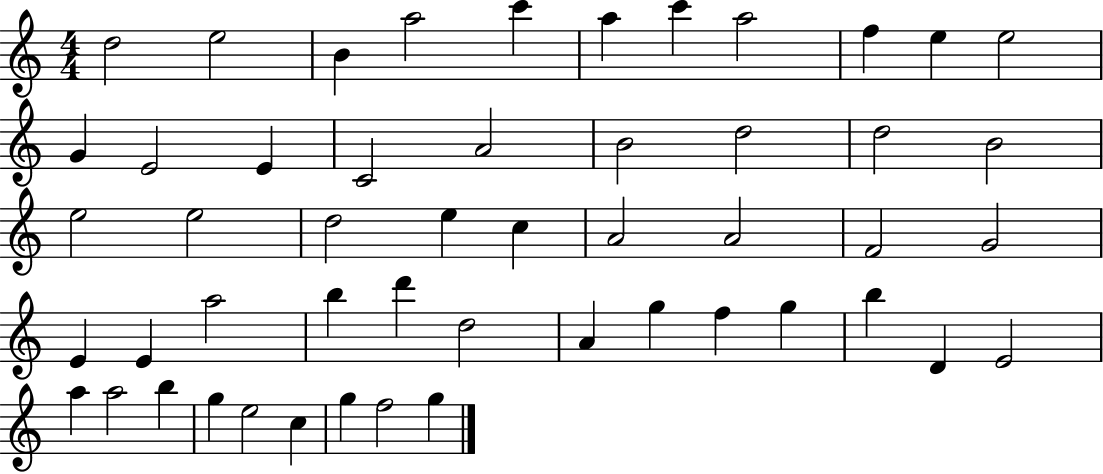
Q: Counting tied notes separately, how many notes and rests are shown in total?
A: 51